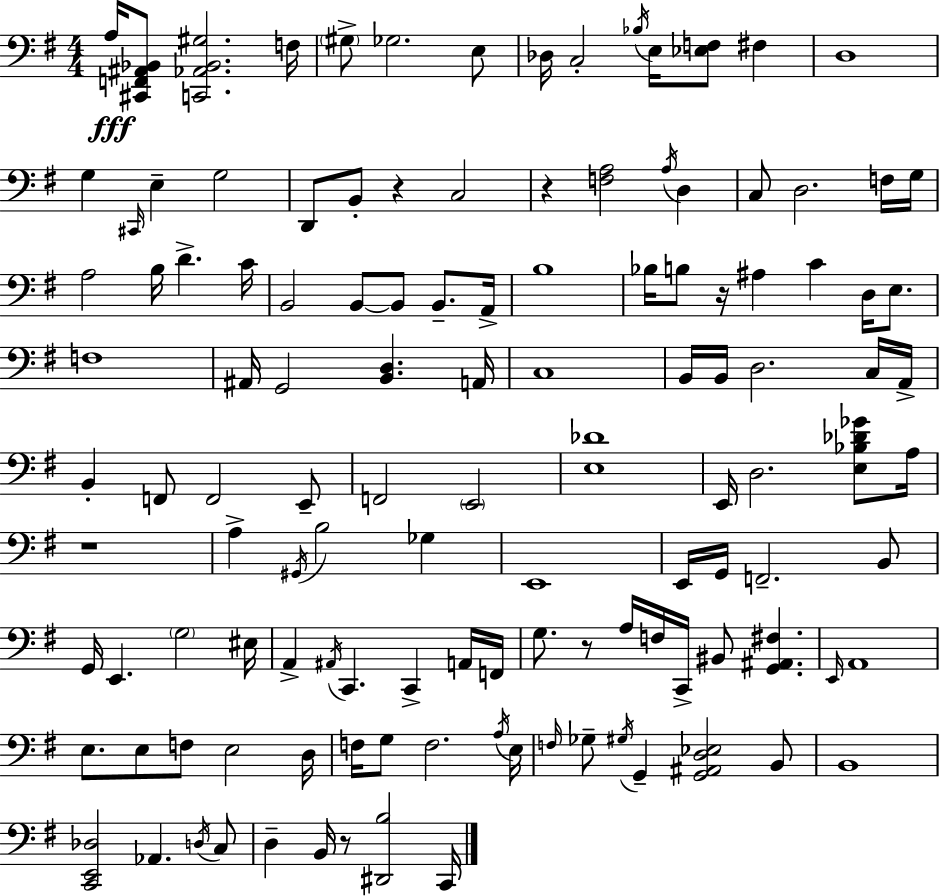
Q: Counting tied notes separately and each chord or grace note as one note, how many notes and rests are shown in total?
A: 124